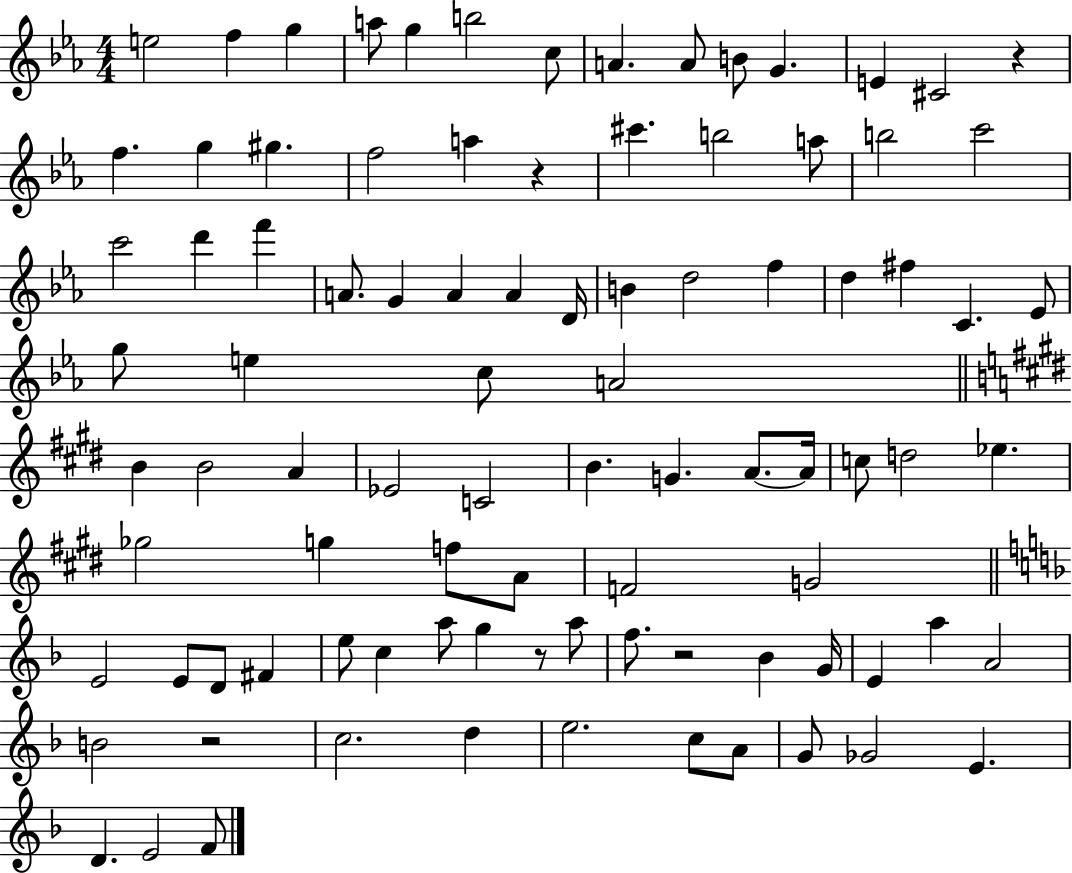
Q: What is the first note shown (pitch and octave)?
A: E5